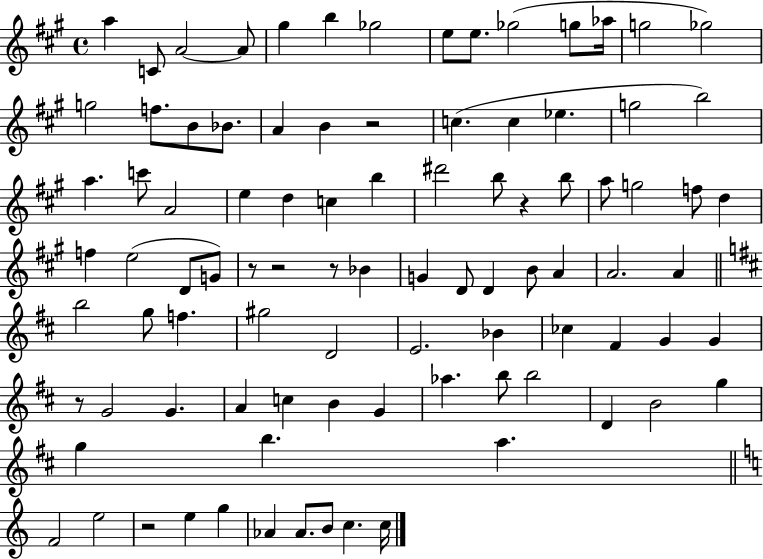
A5/q C4/e A4/h A4/e G#5/q B5/q Gb5/h E5/e E5/e. Gb5/h G5/e Ab5/s G5/h Gb5/h G5/h F5/e. B4/e Bb4/e. A4/q B4/q R/h C5/q. C5/q Eb5/q. G5/h B5/h A5/q. C6/e A4/h E5/q D5/q C5/q B5/q D#6/h B5/e R/q B5/e A5/e G5/h F5/e D5/q F5/q E5/h D4/e G4/e R/e R/h R/e Bb4/q G4/q D4/e D4/q B4/e A4/q A4/h. A4/q B5/h G5/e F5/q. G#5/h D4/h E4/h. Bb4/q Cb5/q F#4/q G4/q G4/q R/e G4/h G4/q. A4/q C5/q B4/q G4/q Ab5/q. B5/e B5/h D4/q B4/h G5/q G5/q B5/q. A5/q. F4/h E5/h R/h E5/q G5/q Ab4/q Ab4/e. B4/e C5/q. C5/s